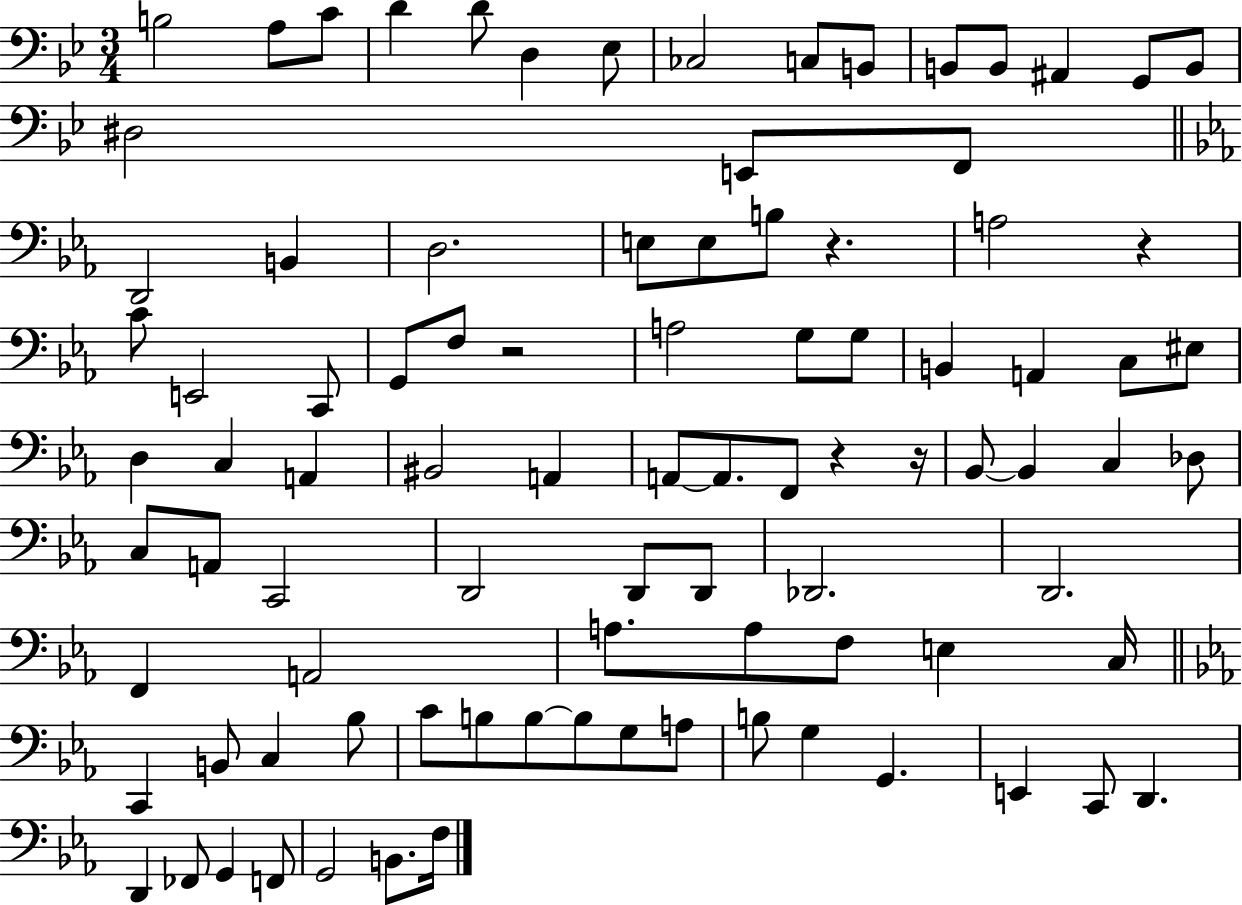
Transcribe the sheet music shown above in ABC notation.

X:1
T:
M:3/4
L:1/8
K:Bb clef=bass
=B,4 A, C | D2 D D,2 E, | _C,4 =C, =B,, | =B,, =B,, ^A,,2 G,, =B,, |
^D,4 =E,, F,, ||
K:Cm clef=bass
D,,4 =B,,2 | D,6 | =E, =E, =B, z3 | =A,4 z2 |
C =E,,4 C,, | G,, F, z4 | =A,4 G, G, | =B,,2 =A,,2 C, ^E, |
D,2 C,2 =A,,2 | ^B,,4 =A,,2 | =A,,- =A,,3/2 F,, z2 z/2 | B,,- B,,2 C,2 _D, |
C, =A,, C,,4 | D,,4 D,, D,, | _D,,6 | D,,6 |
F,,2 =A,,4 | =A,3/2 =A, F, =E,2 C,/2 ||
K:Eb clef=bass
C,,2 =B,, C,2 _B, | C =B, =B,- =B, G, =A, | =B, G,2 G,,3 | =E,,2 C,, D,,3 |
D,,2 _F,, G,,2 =F,, | G,,4 =B,,3/2 F,/2 |]